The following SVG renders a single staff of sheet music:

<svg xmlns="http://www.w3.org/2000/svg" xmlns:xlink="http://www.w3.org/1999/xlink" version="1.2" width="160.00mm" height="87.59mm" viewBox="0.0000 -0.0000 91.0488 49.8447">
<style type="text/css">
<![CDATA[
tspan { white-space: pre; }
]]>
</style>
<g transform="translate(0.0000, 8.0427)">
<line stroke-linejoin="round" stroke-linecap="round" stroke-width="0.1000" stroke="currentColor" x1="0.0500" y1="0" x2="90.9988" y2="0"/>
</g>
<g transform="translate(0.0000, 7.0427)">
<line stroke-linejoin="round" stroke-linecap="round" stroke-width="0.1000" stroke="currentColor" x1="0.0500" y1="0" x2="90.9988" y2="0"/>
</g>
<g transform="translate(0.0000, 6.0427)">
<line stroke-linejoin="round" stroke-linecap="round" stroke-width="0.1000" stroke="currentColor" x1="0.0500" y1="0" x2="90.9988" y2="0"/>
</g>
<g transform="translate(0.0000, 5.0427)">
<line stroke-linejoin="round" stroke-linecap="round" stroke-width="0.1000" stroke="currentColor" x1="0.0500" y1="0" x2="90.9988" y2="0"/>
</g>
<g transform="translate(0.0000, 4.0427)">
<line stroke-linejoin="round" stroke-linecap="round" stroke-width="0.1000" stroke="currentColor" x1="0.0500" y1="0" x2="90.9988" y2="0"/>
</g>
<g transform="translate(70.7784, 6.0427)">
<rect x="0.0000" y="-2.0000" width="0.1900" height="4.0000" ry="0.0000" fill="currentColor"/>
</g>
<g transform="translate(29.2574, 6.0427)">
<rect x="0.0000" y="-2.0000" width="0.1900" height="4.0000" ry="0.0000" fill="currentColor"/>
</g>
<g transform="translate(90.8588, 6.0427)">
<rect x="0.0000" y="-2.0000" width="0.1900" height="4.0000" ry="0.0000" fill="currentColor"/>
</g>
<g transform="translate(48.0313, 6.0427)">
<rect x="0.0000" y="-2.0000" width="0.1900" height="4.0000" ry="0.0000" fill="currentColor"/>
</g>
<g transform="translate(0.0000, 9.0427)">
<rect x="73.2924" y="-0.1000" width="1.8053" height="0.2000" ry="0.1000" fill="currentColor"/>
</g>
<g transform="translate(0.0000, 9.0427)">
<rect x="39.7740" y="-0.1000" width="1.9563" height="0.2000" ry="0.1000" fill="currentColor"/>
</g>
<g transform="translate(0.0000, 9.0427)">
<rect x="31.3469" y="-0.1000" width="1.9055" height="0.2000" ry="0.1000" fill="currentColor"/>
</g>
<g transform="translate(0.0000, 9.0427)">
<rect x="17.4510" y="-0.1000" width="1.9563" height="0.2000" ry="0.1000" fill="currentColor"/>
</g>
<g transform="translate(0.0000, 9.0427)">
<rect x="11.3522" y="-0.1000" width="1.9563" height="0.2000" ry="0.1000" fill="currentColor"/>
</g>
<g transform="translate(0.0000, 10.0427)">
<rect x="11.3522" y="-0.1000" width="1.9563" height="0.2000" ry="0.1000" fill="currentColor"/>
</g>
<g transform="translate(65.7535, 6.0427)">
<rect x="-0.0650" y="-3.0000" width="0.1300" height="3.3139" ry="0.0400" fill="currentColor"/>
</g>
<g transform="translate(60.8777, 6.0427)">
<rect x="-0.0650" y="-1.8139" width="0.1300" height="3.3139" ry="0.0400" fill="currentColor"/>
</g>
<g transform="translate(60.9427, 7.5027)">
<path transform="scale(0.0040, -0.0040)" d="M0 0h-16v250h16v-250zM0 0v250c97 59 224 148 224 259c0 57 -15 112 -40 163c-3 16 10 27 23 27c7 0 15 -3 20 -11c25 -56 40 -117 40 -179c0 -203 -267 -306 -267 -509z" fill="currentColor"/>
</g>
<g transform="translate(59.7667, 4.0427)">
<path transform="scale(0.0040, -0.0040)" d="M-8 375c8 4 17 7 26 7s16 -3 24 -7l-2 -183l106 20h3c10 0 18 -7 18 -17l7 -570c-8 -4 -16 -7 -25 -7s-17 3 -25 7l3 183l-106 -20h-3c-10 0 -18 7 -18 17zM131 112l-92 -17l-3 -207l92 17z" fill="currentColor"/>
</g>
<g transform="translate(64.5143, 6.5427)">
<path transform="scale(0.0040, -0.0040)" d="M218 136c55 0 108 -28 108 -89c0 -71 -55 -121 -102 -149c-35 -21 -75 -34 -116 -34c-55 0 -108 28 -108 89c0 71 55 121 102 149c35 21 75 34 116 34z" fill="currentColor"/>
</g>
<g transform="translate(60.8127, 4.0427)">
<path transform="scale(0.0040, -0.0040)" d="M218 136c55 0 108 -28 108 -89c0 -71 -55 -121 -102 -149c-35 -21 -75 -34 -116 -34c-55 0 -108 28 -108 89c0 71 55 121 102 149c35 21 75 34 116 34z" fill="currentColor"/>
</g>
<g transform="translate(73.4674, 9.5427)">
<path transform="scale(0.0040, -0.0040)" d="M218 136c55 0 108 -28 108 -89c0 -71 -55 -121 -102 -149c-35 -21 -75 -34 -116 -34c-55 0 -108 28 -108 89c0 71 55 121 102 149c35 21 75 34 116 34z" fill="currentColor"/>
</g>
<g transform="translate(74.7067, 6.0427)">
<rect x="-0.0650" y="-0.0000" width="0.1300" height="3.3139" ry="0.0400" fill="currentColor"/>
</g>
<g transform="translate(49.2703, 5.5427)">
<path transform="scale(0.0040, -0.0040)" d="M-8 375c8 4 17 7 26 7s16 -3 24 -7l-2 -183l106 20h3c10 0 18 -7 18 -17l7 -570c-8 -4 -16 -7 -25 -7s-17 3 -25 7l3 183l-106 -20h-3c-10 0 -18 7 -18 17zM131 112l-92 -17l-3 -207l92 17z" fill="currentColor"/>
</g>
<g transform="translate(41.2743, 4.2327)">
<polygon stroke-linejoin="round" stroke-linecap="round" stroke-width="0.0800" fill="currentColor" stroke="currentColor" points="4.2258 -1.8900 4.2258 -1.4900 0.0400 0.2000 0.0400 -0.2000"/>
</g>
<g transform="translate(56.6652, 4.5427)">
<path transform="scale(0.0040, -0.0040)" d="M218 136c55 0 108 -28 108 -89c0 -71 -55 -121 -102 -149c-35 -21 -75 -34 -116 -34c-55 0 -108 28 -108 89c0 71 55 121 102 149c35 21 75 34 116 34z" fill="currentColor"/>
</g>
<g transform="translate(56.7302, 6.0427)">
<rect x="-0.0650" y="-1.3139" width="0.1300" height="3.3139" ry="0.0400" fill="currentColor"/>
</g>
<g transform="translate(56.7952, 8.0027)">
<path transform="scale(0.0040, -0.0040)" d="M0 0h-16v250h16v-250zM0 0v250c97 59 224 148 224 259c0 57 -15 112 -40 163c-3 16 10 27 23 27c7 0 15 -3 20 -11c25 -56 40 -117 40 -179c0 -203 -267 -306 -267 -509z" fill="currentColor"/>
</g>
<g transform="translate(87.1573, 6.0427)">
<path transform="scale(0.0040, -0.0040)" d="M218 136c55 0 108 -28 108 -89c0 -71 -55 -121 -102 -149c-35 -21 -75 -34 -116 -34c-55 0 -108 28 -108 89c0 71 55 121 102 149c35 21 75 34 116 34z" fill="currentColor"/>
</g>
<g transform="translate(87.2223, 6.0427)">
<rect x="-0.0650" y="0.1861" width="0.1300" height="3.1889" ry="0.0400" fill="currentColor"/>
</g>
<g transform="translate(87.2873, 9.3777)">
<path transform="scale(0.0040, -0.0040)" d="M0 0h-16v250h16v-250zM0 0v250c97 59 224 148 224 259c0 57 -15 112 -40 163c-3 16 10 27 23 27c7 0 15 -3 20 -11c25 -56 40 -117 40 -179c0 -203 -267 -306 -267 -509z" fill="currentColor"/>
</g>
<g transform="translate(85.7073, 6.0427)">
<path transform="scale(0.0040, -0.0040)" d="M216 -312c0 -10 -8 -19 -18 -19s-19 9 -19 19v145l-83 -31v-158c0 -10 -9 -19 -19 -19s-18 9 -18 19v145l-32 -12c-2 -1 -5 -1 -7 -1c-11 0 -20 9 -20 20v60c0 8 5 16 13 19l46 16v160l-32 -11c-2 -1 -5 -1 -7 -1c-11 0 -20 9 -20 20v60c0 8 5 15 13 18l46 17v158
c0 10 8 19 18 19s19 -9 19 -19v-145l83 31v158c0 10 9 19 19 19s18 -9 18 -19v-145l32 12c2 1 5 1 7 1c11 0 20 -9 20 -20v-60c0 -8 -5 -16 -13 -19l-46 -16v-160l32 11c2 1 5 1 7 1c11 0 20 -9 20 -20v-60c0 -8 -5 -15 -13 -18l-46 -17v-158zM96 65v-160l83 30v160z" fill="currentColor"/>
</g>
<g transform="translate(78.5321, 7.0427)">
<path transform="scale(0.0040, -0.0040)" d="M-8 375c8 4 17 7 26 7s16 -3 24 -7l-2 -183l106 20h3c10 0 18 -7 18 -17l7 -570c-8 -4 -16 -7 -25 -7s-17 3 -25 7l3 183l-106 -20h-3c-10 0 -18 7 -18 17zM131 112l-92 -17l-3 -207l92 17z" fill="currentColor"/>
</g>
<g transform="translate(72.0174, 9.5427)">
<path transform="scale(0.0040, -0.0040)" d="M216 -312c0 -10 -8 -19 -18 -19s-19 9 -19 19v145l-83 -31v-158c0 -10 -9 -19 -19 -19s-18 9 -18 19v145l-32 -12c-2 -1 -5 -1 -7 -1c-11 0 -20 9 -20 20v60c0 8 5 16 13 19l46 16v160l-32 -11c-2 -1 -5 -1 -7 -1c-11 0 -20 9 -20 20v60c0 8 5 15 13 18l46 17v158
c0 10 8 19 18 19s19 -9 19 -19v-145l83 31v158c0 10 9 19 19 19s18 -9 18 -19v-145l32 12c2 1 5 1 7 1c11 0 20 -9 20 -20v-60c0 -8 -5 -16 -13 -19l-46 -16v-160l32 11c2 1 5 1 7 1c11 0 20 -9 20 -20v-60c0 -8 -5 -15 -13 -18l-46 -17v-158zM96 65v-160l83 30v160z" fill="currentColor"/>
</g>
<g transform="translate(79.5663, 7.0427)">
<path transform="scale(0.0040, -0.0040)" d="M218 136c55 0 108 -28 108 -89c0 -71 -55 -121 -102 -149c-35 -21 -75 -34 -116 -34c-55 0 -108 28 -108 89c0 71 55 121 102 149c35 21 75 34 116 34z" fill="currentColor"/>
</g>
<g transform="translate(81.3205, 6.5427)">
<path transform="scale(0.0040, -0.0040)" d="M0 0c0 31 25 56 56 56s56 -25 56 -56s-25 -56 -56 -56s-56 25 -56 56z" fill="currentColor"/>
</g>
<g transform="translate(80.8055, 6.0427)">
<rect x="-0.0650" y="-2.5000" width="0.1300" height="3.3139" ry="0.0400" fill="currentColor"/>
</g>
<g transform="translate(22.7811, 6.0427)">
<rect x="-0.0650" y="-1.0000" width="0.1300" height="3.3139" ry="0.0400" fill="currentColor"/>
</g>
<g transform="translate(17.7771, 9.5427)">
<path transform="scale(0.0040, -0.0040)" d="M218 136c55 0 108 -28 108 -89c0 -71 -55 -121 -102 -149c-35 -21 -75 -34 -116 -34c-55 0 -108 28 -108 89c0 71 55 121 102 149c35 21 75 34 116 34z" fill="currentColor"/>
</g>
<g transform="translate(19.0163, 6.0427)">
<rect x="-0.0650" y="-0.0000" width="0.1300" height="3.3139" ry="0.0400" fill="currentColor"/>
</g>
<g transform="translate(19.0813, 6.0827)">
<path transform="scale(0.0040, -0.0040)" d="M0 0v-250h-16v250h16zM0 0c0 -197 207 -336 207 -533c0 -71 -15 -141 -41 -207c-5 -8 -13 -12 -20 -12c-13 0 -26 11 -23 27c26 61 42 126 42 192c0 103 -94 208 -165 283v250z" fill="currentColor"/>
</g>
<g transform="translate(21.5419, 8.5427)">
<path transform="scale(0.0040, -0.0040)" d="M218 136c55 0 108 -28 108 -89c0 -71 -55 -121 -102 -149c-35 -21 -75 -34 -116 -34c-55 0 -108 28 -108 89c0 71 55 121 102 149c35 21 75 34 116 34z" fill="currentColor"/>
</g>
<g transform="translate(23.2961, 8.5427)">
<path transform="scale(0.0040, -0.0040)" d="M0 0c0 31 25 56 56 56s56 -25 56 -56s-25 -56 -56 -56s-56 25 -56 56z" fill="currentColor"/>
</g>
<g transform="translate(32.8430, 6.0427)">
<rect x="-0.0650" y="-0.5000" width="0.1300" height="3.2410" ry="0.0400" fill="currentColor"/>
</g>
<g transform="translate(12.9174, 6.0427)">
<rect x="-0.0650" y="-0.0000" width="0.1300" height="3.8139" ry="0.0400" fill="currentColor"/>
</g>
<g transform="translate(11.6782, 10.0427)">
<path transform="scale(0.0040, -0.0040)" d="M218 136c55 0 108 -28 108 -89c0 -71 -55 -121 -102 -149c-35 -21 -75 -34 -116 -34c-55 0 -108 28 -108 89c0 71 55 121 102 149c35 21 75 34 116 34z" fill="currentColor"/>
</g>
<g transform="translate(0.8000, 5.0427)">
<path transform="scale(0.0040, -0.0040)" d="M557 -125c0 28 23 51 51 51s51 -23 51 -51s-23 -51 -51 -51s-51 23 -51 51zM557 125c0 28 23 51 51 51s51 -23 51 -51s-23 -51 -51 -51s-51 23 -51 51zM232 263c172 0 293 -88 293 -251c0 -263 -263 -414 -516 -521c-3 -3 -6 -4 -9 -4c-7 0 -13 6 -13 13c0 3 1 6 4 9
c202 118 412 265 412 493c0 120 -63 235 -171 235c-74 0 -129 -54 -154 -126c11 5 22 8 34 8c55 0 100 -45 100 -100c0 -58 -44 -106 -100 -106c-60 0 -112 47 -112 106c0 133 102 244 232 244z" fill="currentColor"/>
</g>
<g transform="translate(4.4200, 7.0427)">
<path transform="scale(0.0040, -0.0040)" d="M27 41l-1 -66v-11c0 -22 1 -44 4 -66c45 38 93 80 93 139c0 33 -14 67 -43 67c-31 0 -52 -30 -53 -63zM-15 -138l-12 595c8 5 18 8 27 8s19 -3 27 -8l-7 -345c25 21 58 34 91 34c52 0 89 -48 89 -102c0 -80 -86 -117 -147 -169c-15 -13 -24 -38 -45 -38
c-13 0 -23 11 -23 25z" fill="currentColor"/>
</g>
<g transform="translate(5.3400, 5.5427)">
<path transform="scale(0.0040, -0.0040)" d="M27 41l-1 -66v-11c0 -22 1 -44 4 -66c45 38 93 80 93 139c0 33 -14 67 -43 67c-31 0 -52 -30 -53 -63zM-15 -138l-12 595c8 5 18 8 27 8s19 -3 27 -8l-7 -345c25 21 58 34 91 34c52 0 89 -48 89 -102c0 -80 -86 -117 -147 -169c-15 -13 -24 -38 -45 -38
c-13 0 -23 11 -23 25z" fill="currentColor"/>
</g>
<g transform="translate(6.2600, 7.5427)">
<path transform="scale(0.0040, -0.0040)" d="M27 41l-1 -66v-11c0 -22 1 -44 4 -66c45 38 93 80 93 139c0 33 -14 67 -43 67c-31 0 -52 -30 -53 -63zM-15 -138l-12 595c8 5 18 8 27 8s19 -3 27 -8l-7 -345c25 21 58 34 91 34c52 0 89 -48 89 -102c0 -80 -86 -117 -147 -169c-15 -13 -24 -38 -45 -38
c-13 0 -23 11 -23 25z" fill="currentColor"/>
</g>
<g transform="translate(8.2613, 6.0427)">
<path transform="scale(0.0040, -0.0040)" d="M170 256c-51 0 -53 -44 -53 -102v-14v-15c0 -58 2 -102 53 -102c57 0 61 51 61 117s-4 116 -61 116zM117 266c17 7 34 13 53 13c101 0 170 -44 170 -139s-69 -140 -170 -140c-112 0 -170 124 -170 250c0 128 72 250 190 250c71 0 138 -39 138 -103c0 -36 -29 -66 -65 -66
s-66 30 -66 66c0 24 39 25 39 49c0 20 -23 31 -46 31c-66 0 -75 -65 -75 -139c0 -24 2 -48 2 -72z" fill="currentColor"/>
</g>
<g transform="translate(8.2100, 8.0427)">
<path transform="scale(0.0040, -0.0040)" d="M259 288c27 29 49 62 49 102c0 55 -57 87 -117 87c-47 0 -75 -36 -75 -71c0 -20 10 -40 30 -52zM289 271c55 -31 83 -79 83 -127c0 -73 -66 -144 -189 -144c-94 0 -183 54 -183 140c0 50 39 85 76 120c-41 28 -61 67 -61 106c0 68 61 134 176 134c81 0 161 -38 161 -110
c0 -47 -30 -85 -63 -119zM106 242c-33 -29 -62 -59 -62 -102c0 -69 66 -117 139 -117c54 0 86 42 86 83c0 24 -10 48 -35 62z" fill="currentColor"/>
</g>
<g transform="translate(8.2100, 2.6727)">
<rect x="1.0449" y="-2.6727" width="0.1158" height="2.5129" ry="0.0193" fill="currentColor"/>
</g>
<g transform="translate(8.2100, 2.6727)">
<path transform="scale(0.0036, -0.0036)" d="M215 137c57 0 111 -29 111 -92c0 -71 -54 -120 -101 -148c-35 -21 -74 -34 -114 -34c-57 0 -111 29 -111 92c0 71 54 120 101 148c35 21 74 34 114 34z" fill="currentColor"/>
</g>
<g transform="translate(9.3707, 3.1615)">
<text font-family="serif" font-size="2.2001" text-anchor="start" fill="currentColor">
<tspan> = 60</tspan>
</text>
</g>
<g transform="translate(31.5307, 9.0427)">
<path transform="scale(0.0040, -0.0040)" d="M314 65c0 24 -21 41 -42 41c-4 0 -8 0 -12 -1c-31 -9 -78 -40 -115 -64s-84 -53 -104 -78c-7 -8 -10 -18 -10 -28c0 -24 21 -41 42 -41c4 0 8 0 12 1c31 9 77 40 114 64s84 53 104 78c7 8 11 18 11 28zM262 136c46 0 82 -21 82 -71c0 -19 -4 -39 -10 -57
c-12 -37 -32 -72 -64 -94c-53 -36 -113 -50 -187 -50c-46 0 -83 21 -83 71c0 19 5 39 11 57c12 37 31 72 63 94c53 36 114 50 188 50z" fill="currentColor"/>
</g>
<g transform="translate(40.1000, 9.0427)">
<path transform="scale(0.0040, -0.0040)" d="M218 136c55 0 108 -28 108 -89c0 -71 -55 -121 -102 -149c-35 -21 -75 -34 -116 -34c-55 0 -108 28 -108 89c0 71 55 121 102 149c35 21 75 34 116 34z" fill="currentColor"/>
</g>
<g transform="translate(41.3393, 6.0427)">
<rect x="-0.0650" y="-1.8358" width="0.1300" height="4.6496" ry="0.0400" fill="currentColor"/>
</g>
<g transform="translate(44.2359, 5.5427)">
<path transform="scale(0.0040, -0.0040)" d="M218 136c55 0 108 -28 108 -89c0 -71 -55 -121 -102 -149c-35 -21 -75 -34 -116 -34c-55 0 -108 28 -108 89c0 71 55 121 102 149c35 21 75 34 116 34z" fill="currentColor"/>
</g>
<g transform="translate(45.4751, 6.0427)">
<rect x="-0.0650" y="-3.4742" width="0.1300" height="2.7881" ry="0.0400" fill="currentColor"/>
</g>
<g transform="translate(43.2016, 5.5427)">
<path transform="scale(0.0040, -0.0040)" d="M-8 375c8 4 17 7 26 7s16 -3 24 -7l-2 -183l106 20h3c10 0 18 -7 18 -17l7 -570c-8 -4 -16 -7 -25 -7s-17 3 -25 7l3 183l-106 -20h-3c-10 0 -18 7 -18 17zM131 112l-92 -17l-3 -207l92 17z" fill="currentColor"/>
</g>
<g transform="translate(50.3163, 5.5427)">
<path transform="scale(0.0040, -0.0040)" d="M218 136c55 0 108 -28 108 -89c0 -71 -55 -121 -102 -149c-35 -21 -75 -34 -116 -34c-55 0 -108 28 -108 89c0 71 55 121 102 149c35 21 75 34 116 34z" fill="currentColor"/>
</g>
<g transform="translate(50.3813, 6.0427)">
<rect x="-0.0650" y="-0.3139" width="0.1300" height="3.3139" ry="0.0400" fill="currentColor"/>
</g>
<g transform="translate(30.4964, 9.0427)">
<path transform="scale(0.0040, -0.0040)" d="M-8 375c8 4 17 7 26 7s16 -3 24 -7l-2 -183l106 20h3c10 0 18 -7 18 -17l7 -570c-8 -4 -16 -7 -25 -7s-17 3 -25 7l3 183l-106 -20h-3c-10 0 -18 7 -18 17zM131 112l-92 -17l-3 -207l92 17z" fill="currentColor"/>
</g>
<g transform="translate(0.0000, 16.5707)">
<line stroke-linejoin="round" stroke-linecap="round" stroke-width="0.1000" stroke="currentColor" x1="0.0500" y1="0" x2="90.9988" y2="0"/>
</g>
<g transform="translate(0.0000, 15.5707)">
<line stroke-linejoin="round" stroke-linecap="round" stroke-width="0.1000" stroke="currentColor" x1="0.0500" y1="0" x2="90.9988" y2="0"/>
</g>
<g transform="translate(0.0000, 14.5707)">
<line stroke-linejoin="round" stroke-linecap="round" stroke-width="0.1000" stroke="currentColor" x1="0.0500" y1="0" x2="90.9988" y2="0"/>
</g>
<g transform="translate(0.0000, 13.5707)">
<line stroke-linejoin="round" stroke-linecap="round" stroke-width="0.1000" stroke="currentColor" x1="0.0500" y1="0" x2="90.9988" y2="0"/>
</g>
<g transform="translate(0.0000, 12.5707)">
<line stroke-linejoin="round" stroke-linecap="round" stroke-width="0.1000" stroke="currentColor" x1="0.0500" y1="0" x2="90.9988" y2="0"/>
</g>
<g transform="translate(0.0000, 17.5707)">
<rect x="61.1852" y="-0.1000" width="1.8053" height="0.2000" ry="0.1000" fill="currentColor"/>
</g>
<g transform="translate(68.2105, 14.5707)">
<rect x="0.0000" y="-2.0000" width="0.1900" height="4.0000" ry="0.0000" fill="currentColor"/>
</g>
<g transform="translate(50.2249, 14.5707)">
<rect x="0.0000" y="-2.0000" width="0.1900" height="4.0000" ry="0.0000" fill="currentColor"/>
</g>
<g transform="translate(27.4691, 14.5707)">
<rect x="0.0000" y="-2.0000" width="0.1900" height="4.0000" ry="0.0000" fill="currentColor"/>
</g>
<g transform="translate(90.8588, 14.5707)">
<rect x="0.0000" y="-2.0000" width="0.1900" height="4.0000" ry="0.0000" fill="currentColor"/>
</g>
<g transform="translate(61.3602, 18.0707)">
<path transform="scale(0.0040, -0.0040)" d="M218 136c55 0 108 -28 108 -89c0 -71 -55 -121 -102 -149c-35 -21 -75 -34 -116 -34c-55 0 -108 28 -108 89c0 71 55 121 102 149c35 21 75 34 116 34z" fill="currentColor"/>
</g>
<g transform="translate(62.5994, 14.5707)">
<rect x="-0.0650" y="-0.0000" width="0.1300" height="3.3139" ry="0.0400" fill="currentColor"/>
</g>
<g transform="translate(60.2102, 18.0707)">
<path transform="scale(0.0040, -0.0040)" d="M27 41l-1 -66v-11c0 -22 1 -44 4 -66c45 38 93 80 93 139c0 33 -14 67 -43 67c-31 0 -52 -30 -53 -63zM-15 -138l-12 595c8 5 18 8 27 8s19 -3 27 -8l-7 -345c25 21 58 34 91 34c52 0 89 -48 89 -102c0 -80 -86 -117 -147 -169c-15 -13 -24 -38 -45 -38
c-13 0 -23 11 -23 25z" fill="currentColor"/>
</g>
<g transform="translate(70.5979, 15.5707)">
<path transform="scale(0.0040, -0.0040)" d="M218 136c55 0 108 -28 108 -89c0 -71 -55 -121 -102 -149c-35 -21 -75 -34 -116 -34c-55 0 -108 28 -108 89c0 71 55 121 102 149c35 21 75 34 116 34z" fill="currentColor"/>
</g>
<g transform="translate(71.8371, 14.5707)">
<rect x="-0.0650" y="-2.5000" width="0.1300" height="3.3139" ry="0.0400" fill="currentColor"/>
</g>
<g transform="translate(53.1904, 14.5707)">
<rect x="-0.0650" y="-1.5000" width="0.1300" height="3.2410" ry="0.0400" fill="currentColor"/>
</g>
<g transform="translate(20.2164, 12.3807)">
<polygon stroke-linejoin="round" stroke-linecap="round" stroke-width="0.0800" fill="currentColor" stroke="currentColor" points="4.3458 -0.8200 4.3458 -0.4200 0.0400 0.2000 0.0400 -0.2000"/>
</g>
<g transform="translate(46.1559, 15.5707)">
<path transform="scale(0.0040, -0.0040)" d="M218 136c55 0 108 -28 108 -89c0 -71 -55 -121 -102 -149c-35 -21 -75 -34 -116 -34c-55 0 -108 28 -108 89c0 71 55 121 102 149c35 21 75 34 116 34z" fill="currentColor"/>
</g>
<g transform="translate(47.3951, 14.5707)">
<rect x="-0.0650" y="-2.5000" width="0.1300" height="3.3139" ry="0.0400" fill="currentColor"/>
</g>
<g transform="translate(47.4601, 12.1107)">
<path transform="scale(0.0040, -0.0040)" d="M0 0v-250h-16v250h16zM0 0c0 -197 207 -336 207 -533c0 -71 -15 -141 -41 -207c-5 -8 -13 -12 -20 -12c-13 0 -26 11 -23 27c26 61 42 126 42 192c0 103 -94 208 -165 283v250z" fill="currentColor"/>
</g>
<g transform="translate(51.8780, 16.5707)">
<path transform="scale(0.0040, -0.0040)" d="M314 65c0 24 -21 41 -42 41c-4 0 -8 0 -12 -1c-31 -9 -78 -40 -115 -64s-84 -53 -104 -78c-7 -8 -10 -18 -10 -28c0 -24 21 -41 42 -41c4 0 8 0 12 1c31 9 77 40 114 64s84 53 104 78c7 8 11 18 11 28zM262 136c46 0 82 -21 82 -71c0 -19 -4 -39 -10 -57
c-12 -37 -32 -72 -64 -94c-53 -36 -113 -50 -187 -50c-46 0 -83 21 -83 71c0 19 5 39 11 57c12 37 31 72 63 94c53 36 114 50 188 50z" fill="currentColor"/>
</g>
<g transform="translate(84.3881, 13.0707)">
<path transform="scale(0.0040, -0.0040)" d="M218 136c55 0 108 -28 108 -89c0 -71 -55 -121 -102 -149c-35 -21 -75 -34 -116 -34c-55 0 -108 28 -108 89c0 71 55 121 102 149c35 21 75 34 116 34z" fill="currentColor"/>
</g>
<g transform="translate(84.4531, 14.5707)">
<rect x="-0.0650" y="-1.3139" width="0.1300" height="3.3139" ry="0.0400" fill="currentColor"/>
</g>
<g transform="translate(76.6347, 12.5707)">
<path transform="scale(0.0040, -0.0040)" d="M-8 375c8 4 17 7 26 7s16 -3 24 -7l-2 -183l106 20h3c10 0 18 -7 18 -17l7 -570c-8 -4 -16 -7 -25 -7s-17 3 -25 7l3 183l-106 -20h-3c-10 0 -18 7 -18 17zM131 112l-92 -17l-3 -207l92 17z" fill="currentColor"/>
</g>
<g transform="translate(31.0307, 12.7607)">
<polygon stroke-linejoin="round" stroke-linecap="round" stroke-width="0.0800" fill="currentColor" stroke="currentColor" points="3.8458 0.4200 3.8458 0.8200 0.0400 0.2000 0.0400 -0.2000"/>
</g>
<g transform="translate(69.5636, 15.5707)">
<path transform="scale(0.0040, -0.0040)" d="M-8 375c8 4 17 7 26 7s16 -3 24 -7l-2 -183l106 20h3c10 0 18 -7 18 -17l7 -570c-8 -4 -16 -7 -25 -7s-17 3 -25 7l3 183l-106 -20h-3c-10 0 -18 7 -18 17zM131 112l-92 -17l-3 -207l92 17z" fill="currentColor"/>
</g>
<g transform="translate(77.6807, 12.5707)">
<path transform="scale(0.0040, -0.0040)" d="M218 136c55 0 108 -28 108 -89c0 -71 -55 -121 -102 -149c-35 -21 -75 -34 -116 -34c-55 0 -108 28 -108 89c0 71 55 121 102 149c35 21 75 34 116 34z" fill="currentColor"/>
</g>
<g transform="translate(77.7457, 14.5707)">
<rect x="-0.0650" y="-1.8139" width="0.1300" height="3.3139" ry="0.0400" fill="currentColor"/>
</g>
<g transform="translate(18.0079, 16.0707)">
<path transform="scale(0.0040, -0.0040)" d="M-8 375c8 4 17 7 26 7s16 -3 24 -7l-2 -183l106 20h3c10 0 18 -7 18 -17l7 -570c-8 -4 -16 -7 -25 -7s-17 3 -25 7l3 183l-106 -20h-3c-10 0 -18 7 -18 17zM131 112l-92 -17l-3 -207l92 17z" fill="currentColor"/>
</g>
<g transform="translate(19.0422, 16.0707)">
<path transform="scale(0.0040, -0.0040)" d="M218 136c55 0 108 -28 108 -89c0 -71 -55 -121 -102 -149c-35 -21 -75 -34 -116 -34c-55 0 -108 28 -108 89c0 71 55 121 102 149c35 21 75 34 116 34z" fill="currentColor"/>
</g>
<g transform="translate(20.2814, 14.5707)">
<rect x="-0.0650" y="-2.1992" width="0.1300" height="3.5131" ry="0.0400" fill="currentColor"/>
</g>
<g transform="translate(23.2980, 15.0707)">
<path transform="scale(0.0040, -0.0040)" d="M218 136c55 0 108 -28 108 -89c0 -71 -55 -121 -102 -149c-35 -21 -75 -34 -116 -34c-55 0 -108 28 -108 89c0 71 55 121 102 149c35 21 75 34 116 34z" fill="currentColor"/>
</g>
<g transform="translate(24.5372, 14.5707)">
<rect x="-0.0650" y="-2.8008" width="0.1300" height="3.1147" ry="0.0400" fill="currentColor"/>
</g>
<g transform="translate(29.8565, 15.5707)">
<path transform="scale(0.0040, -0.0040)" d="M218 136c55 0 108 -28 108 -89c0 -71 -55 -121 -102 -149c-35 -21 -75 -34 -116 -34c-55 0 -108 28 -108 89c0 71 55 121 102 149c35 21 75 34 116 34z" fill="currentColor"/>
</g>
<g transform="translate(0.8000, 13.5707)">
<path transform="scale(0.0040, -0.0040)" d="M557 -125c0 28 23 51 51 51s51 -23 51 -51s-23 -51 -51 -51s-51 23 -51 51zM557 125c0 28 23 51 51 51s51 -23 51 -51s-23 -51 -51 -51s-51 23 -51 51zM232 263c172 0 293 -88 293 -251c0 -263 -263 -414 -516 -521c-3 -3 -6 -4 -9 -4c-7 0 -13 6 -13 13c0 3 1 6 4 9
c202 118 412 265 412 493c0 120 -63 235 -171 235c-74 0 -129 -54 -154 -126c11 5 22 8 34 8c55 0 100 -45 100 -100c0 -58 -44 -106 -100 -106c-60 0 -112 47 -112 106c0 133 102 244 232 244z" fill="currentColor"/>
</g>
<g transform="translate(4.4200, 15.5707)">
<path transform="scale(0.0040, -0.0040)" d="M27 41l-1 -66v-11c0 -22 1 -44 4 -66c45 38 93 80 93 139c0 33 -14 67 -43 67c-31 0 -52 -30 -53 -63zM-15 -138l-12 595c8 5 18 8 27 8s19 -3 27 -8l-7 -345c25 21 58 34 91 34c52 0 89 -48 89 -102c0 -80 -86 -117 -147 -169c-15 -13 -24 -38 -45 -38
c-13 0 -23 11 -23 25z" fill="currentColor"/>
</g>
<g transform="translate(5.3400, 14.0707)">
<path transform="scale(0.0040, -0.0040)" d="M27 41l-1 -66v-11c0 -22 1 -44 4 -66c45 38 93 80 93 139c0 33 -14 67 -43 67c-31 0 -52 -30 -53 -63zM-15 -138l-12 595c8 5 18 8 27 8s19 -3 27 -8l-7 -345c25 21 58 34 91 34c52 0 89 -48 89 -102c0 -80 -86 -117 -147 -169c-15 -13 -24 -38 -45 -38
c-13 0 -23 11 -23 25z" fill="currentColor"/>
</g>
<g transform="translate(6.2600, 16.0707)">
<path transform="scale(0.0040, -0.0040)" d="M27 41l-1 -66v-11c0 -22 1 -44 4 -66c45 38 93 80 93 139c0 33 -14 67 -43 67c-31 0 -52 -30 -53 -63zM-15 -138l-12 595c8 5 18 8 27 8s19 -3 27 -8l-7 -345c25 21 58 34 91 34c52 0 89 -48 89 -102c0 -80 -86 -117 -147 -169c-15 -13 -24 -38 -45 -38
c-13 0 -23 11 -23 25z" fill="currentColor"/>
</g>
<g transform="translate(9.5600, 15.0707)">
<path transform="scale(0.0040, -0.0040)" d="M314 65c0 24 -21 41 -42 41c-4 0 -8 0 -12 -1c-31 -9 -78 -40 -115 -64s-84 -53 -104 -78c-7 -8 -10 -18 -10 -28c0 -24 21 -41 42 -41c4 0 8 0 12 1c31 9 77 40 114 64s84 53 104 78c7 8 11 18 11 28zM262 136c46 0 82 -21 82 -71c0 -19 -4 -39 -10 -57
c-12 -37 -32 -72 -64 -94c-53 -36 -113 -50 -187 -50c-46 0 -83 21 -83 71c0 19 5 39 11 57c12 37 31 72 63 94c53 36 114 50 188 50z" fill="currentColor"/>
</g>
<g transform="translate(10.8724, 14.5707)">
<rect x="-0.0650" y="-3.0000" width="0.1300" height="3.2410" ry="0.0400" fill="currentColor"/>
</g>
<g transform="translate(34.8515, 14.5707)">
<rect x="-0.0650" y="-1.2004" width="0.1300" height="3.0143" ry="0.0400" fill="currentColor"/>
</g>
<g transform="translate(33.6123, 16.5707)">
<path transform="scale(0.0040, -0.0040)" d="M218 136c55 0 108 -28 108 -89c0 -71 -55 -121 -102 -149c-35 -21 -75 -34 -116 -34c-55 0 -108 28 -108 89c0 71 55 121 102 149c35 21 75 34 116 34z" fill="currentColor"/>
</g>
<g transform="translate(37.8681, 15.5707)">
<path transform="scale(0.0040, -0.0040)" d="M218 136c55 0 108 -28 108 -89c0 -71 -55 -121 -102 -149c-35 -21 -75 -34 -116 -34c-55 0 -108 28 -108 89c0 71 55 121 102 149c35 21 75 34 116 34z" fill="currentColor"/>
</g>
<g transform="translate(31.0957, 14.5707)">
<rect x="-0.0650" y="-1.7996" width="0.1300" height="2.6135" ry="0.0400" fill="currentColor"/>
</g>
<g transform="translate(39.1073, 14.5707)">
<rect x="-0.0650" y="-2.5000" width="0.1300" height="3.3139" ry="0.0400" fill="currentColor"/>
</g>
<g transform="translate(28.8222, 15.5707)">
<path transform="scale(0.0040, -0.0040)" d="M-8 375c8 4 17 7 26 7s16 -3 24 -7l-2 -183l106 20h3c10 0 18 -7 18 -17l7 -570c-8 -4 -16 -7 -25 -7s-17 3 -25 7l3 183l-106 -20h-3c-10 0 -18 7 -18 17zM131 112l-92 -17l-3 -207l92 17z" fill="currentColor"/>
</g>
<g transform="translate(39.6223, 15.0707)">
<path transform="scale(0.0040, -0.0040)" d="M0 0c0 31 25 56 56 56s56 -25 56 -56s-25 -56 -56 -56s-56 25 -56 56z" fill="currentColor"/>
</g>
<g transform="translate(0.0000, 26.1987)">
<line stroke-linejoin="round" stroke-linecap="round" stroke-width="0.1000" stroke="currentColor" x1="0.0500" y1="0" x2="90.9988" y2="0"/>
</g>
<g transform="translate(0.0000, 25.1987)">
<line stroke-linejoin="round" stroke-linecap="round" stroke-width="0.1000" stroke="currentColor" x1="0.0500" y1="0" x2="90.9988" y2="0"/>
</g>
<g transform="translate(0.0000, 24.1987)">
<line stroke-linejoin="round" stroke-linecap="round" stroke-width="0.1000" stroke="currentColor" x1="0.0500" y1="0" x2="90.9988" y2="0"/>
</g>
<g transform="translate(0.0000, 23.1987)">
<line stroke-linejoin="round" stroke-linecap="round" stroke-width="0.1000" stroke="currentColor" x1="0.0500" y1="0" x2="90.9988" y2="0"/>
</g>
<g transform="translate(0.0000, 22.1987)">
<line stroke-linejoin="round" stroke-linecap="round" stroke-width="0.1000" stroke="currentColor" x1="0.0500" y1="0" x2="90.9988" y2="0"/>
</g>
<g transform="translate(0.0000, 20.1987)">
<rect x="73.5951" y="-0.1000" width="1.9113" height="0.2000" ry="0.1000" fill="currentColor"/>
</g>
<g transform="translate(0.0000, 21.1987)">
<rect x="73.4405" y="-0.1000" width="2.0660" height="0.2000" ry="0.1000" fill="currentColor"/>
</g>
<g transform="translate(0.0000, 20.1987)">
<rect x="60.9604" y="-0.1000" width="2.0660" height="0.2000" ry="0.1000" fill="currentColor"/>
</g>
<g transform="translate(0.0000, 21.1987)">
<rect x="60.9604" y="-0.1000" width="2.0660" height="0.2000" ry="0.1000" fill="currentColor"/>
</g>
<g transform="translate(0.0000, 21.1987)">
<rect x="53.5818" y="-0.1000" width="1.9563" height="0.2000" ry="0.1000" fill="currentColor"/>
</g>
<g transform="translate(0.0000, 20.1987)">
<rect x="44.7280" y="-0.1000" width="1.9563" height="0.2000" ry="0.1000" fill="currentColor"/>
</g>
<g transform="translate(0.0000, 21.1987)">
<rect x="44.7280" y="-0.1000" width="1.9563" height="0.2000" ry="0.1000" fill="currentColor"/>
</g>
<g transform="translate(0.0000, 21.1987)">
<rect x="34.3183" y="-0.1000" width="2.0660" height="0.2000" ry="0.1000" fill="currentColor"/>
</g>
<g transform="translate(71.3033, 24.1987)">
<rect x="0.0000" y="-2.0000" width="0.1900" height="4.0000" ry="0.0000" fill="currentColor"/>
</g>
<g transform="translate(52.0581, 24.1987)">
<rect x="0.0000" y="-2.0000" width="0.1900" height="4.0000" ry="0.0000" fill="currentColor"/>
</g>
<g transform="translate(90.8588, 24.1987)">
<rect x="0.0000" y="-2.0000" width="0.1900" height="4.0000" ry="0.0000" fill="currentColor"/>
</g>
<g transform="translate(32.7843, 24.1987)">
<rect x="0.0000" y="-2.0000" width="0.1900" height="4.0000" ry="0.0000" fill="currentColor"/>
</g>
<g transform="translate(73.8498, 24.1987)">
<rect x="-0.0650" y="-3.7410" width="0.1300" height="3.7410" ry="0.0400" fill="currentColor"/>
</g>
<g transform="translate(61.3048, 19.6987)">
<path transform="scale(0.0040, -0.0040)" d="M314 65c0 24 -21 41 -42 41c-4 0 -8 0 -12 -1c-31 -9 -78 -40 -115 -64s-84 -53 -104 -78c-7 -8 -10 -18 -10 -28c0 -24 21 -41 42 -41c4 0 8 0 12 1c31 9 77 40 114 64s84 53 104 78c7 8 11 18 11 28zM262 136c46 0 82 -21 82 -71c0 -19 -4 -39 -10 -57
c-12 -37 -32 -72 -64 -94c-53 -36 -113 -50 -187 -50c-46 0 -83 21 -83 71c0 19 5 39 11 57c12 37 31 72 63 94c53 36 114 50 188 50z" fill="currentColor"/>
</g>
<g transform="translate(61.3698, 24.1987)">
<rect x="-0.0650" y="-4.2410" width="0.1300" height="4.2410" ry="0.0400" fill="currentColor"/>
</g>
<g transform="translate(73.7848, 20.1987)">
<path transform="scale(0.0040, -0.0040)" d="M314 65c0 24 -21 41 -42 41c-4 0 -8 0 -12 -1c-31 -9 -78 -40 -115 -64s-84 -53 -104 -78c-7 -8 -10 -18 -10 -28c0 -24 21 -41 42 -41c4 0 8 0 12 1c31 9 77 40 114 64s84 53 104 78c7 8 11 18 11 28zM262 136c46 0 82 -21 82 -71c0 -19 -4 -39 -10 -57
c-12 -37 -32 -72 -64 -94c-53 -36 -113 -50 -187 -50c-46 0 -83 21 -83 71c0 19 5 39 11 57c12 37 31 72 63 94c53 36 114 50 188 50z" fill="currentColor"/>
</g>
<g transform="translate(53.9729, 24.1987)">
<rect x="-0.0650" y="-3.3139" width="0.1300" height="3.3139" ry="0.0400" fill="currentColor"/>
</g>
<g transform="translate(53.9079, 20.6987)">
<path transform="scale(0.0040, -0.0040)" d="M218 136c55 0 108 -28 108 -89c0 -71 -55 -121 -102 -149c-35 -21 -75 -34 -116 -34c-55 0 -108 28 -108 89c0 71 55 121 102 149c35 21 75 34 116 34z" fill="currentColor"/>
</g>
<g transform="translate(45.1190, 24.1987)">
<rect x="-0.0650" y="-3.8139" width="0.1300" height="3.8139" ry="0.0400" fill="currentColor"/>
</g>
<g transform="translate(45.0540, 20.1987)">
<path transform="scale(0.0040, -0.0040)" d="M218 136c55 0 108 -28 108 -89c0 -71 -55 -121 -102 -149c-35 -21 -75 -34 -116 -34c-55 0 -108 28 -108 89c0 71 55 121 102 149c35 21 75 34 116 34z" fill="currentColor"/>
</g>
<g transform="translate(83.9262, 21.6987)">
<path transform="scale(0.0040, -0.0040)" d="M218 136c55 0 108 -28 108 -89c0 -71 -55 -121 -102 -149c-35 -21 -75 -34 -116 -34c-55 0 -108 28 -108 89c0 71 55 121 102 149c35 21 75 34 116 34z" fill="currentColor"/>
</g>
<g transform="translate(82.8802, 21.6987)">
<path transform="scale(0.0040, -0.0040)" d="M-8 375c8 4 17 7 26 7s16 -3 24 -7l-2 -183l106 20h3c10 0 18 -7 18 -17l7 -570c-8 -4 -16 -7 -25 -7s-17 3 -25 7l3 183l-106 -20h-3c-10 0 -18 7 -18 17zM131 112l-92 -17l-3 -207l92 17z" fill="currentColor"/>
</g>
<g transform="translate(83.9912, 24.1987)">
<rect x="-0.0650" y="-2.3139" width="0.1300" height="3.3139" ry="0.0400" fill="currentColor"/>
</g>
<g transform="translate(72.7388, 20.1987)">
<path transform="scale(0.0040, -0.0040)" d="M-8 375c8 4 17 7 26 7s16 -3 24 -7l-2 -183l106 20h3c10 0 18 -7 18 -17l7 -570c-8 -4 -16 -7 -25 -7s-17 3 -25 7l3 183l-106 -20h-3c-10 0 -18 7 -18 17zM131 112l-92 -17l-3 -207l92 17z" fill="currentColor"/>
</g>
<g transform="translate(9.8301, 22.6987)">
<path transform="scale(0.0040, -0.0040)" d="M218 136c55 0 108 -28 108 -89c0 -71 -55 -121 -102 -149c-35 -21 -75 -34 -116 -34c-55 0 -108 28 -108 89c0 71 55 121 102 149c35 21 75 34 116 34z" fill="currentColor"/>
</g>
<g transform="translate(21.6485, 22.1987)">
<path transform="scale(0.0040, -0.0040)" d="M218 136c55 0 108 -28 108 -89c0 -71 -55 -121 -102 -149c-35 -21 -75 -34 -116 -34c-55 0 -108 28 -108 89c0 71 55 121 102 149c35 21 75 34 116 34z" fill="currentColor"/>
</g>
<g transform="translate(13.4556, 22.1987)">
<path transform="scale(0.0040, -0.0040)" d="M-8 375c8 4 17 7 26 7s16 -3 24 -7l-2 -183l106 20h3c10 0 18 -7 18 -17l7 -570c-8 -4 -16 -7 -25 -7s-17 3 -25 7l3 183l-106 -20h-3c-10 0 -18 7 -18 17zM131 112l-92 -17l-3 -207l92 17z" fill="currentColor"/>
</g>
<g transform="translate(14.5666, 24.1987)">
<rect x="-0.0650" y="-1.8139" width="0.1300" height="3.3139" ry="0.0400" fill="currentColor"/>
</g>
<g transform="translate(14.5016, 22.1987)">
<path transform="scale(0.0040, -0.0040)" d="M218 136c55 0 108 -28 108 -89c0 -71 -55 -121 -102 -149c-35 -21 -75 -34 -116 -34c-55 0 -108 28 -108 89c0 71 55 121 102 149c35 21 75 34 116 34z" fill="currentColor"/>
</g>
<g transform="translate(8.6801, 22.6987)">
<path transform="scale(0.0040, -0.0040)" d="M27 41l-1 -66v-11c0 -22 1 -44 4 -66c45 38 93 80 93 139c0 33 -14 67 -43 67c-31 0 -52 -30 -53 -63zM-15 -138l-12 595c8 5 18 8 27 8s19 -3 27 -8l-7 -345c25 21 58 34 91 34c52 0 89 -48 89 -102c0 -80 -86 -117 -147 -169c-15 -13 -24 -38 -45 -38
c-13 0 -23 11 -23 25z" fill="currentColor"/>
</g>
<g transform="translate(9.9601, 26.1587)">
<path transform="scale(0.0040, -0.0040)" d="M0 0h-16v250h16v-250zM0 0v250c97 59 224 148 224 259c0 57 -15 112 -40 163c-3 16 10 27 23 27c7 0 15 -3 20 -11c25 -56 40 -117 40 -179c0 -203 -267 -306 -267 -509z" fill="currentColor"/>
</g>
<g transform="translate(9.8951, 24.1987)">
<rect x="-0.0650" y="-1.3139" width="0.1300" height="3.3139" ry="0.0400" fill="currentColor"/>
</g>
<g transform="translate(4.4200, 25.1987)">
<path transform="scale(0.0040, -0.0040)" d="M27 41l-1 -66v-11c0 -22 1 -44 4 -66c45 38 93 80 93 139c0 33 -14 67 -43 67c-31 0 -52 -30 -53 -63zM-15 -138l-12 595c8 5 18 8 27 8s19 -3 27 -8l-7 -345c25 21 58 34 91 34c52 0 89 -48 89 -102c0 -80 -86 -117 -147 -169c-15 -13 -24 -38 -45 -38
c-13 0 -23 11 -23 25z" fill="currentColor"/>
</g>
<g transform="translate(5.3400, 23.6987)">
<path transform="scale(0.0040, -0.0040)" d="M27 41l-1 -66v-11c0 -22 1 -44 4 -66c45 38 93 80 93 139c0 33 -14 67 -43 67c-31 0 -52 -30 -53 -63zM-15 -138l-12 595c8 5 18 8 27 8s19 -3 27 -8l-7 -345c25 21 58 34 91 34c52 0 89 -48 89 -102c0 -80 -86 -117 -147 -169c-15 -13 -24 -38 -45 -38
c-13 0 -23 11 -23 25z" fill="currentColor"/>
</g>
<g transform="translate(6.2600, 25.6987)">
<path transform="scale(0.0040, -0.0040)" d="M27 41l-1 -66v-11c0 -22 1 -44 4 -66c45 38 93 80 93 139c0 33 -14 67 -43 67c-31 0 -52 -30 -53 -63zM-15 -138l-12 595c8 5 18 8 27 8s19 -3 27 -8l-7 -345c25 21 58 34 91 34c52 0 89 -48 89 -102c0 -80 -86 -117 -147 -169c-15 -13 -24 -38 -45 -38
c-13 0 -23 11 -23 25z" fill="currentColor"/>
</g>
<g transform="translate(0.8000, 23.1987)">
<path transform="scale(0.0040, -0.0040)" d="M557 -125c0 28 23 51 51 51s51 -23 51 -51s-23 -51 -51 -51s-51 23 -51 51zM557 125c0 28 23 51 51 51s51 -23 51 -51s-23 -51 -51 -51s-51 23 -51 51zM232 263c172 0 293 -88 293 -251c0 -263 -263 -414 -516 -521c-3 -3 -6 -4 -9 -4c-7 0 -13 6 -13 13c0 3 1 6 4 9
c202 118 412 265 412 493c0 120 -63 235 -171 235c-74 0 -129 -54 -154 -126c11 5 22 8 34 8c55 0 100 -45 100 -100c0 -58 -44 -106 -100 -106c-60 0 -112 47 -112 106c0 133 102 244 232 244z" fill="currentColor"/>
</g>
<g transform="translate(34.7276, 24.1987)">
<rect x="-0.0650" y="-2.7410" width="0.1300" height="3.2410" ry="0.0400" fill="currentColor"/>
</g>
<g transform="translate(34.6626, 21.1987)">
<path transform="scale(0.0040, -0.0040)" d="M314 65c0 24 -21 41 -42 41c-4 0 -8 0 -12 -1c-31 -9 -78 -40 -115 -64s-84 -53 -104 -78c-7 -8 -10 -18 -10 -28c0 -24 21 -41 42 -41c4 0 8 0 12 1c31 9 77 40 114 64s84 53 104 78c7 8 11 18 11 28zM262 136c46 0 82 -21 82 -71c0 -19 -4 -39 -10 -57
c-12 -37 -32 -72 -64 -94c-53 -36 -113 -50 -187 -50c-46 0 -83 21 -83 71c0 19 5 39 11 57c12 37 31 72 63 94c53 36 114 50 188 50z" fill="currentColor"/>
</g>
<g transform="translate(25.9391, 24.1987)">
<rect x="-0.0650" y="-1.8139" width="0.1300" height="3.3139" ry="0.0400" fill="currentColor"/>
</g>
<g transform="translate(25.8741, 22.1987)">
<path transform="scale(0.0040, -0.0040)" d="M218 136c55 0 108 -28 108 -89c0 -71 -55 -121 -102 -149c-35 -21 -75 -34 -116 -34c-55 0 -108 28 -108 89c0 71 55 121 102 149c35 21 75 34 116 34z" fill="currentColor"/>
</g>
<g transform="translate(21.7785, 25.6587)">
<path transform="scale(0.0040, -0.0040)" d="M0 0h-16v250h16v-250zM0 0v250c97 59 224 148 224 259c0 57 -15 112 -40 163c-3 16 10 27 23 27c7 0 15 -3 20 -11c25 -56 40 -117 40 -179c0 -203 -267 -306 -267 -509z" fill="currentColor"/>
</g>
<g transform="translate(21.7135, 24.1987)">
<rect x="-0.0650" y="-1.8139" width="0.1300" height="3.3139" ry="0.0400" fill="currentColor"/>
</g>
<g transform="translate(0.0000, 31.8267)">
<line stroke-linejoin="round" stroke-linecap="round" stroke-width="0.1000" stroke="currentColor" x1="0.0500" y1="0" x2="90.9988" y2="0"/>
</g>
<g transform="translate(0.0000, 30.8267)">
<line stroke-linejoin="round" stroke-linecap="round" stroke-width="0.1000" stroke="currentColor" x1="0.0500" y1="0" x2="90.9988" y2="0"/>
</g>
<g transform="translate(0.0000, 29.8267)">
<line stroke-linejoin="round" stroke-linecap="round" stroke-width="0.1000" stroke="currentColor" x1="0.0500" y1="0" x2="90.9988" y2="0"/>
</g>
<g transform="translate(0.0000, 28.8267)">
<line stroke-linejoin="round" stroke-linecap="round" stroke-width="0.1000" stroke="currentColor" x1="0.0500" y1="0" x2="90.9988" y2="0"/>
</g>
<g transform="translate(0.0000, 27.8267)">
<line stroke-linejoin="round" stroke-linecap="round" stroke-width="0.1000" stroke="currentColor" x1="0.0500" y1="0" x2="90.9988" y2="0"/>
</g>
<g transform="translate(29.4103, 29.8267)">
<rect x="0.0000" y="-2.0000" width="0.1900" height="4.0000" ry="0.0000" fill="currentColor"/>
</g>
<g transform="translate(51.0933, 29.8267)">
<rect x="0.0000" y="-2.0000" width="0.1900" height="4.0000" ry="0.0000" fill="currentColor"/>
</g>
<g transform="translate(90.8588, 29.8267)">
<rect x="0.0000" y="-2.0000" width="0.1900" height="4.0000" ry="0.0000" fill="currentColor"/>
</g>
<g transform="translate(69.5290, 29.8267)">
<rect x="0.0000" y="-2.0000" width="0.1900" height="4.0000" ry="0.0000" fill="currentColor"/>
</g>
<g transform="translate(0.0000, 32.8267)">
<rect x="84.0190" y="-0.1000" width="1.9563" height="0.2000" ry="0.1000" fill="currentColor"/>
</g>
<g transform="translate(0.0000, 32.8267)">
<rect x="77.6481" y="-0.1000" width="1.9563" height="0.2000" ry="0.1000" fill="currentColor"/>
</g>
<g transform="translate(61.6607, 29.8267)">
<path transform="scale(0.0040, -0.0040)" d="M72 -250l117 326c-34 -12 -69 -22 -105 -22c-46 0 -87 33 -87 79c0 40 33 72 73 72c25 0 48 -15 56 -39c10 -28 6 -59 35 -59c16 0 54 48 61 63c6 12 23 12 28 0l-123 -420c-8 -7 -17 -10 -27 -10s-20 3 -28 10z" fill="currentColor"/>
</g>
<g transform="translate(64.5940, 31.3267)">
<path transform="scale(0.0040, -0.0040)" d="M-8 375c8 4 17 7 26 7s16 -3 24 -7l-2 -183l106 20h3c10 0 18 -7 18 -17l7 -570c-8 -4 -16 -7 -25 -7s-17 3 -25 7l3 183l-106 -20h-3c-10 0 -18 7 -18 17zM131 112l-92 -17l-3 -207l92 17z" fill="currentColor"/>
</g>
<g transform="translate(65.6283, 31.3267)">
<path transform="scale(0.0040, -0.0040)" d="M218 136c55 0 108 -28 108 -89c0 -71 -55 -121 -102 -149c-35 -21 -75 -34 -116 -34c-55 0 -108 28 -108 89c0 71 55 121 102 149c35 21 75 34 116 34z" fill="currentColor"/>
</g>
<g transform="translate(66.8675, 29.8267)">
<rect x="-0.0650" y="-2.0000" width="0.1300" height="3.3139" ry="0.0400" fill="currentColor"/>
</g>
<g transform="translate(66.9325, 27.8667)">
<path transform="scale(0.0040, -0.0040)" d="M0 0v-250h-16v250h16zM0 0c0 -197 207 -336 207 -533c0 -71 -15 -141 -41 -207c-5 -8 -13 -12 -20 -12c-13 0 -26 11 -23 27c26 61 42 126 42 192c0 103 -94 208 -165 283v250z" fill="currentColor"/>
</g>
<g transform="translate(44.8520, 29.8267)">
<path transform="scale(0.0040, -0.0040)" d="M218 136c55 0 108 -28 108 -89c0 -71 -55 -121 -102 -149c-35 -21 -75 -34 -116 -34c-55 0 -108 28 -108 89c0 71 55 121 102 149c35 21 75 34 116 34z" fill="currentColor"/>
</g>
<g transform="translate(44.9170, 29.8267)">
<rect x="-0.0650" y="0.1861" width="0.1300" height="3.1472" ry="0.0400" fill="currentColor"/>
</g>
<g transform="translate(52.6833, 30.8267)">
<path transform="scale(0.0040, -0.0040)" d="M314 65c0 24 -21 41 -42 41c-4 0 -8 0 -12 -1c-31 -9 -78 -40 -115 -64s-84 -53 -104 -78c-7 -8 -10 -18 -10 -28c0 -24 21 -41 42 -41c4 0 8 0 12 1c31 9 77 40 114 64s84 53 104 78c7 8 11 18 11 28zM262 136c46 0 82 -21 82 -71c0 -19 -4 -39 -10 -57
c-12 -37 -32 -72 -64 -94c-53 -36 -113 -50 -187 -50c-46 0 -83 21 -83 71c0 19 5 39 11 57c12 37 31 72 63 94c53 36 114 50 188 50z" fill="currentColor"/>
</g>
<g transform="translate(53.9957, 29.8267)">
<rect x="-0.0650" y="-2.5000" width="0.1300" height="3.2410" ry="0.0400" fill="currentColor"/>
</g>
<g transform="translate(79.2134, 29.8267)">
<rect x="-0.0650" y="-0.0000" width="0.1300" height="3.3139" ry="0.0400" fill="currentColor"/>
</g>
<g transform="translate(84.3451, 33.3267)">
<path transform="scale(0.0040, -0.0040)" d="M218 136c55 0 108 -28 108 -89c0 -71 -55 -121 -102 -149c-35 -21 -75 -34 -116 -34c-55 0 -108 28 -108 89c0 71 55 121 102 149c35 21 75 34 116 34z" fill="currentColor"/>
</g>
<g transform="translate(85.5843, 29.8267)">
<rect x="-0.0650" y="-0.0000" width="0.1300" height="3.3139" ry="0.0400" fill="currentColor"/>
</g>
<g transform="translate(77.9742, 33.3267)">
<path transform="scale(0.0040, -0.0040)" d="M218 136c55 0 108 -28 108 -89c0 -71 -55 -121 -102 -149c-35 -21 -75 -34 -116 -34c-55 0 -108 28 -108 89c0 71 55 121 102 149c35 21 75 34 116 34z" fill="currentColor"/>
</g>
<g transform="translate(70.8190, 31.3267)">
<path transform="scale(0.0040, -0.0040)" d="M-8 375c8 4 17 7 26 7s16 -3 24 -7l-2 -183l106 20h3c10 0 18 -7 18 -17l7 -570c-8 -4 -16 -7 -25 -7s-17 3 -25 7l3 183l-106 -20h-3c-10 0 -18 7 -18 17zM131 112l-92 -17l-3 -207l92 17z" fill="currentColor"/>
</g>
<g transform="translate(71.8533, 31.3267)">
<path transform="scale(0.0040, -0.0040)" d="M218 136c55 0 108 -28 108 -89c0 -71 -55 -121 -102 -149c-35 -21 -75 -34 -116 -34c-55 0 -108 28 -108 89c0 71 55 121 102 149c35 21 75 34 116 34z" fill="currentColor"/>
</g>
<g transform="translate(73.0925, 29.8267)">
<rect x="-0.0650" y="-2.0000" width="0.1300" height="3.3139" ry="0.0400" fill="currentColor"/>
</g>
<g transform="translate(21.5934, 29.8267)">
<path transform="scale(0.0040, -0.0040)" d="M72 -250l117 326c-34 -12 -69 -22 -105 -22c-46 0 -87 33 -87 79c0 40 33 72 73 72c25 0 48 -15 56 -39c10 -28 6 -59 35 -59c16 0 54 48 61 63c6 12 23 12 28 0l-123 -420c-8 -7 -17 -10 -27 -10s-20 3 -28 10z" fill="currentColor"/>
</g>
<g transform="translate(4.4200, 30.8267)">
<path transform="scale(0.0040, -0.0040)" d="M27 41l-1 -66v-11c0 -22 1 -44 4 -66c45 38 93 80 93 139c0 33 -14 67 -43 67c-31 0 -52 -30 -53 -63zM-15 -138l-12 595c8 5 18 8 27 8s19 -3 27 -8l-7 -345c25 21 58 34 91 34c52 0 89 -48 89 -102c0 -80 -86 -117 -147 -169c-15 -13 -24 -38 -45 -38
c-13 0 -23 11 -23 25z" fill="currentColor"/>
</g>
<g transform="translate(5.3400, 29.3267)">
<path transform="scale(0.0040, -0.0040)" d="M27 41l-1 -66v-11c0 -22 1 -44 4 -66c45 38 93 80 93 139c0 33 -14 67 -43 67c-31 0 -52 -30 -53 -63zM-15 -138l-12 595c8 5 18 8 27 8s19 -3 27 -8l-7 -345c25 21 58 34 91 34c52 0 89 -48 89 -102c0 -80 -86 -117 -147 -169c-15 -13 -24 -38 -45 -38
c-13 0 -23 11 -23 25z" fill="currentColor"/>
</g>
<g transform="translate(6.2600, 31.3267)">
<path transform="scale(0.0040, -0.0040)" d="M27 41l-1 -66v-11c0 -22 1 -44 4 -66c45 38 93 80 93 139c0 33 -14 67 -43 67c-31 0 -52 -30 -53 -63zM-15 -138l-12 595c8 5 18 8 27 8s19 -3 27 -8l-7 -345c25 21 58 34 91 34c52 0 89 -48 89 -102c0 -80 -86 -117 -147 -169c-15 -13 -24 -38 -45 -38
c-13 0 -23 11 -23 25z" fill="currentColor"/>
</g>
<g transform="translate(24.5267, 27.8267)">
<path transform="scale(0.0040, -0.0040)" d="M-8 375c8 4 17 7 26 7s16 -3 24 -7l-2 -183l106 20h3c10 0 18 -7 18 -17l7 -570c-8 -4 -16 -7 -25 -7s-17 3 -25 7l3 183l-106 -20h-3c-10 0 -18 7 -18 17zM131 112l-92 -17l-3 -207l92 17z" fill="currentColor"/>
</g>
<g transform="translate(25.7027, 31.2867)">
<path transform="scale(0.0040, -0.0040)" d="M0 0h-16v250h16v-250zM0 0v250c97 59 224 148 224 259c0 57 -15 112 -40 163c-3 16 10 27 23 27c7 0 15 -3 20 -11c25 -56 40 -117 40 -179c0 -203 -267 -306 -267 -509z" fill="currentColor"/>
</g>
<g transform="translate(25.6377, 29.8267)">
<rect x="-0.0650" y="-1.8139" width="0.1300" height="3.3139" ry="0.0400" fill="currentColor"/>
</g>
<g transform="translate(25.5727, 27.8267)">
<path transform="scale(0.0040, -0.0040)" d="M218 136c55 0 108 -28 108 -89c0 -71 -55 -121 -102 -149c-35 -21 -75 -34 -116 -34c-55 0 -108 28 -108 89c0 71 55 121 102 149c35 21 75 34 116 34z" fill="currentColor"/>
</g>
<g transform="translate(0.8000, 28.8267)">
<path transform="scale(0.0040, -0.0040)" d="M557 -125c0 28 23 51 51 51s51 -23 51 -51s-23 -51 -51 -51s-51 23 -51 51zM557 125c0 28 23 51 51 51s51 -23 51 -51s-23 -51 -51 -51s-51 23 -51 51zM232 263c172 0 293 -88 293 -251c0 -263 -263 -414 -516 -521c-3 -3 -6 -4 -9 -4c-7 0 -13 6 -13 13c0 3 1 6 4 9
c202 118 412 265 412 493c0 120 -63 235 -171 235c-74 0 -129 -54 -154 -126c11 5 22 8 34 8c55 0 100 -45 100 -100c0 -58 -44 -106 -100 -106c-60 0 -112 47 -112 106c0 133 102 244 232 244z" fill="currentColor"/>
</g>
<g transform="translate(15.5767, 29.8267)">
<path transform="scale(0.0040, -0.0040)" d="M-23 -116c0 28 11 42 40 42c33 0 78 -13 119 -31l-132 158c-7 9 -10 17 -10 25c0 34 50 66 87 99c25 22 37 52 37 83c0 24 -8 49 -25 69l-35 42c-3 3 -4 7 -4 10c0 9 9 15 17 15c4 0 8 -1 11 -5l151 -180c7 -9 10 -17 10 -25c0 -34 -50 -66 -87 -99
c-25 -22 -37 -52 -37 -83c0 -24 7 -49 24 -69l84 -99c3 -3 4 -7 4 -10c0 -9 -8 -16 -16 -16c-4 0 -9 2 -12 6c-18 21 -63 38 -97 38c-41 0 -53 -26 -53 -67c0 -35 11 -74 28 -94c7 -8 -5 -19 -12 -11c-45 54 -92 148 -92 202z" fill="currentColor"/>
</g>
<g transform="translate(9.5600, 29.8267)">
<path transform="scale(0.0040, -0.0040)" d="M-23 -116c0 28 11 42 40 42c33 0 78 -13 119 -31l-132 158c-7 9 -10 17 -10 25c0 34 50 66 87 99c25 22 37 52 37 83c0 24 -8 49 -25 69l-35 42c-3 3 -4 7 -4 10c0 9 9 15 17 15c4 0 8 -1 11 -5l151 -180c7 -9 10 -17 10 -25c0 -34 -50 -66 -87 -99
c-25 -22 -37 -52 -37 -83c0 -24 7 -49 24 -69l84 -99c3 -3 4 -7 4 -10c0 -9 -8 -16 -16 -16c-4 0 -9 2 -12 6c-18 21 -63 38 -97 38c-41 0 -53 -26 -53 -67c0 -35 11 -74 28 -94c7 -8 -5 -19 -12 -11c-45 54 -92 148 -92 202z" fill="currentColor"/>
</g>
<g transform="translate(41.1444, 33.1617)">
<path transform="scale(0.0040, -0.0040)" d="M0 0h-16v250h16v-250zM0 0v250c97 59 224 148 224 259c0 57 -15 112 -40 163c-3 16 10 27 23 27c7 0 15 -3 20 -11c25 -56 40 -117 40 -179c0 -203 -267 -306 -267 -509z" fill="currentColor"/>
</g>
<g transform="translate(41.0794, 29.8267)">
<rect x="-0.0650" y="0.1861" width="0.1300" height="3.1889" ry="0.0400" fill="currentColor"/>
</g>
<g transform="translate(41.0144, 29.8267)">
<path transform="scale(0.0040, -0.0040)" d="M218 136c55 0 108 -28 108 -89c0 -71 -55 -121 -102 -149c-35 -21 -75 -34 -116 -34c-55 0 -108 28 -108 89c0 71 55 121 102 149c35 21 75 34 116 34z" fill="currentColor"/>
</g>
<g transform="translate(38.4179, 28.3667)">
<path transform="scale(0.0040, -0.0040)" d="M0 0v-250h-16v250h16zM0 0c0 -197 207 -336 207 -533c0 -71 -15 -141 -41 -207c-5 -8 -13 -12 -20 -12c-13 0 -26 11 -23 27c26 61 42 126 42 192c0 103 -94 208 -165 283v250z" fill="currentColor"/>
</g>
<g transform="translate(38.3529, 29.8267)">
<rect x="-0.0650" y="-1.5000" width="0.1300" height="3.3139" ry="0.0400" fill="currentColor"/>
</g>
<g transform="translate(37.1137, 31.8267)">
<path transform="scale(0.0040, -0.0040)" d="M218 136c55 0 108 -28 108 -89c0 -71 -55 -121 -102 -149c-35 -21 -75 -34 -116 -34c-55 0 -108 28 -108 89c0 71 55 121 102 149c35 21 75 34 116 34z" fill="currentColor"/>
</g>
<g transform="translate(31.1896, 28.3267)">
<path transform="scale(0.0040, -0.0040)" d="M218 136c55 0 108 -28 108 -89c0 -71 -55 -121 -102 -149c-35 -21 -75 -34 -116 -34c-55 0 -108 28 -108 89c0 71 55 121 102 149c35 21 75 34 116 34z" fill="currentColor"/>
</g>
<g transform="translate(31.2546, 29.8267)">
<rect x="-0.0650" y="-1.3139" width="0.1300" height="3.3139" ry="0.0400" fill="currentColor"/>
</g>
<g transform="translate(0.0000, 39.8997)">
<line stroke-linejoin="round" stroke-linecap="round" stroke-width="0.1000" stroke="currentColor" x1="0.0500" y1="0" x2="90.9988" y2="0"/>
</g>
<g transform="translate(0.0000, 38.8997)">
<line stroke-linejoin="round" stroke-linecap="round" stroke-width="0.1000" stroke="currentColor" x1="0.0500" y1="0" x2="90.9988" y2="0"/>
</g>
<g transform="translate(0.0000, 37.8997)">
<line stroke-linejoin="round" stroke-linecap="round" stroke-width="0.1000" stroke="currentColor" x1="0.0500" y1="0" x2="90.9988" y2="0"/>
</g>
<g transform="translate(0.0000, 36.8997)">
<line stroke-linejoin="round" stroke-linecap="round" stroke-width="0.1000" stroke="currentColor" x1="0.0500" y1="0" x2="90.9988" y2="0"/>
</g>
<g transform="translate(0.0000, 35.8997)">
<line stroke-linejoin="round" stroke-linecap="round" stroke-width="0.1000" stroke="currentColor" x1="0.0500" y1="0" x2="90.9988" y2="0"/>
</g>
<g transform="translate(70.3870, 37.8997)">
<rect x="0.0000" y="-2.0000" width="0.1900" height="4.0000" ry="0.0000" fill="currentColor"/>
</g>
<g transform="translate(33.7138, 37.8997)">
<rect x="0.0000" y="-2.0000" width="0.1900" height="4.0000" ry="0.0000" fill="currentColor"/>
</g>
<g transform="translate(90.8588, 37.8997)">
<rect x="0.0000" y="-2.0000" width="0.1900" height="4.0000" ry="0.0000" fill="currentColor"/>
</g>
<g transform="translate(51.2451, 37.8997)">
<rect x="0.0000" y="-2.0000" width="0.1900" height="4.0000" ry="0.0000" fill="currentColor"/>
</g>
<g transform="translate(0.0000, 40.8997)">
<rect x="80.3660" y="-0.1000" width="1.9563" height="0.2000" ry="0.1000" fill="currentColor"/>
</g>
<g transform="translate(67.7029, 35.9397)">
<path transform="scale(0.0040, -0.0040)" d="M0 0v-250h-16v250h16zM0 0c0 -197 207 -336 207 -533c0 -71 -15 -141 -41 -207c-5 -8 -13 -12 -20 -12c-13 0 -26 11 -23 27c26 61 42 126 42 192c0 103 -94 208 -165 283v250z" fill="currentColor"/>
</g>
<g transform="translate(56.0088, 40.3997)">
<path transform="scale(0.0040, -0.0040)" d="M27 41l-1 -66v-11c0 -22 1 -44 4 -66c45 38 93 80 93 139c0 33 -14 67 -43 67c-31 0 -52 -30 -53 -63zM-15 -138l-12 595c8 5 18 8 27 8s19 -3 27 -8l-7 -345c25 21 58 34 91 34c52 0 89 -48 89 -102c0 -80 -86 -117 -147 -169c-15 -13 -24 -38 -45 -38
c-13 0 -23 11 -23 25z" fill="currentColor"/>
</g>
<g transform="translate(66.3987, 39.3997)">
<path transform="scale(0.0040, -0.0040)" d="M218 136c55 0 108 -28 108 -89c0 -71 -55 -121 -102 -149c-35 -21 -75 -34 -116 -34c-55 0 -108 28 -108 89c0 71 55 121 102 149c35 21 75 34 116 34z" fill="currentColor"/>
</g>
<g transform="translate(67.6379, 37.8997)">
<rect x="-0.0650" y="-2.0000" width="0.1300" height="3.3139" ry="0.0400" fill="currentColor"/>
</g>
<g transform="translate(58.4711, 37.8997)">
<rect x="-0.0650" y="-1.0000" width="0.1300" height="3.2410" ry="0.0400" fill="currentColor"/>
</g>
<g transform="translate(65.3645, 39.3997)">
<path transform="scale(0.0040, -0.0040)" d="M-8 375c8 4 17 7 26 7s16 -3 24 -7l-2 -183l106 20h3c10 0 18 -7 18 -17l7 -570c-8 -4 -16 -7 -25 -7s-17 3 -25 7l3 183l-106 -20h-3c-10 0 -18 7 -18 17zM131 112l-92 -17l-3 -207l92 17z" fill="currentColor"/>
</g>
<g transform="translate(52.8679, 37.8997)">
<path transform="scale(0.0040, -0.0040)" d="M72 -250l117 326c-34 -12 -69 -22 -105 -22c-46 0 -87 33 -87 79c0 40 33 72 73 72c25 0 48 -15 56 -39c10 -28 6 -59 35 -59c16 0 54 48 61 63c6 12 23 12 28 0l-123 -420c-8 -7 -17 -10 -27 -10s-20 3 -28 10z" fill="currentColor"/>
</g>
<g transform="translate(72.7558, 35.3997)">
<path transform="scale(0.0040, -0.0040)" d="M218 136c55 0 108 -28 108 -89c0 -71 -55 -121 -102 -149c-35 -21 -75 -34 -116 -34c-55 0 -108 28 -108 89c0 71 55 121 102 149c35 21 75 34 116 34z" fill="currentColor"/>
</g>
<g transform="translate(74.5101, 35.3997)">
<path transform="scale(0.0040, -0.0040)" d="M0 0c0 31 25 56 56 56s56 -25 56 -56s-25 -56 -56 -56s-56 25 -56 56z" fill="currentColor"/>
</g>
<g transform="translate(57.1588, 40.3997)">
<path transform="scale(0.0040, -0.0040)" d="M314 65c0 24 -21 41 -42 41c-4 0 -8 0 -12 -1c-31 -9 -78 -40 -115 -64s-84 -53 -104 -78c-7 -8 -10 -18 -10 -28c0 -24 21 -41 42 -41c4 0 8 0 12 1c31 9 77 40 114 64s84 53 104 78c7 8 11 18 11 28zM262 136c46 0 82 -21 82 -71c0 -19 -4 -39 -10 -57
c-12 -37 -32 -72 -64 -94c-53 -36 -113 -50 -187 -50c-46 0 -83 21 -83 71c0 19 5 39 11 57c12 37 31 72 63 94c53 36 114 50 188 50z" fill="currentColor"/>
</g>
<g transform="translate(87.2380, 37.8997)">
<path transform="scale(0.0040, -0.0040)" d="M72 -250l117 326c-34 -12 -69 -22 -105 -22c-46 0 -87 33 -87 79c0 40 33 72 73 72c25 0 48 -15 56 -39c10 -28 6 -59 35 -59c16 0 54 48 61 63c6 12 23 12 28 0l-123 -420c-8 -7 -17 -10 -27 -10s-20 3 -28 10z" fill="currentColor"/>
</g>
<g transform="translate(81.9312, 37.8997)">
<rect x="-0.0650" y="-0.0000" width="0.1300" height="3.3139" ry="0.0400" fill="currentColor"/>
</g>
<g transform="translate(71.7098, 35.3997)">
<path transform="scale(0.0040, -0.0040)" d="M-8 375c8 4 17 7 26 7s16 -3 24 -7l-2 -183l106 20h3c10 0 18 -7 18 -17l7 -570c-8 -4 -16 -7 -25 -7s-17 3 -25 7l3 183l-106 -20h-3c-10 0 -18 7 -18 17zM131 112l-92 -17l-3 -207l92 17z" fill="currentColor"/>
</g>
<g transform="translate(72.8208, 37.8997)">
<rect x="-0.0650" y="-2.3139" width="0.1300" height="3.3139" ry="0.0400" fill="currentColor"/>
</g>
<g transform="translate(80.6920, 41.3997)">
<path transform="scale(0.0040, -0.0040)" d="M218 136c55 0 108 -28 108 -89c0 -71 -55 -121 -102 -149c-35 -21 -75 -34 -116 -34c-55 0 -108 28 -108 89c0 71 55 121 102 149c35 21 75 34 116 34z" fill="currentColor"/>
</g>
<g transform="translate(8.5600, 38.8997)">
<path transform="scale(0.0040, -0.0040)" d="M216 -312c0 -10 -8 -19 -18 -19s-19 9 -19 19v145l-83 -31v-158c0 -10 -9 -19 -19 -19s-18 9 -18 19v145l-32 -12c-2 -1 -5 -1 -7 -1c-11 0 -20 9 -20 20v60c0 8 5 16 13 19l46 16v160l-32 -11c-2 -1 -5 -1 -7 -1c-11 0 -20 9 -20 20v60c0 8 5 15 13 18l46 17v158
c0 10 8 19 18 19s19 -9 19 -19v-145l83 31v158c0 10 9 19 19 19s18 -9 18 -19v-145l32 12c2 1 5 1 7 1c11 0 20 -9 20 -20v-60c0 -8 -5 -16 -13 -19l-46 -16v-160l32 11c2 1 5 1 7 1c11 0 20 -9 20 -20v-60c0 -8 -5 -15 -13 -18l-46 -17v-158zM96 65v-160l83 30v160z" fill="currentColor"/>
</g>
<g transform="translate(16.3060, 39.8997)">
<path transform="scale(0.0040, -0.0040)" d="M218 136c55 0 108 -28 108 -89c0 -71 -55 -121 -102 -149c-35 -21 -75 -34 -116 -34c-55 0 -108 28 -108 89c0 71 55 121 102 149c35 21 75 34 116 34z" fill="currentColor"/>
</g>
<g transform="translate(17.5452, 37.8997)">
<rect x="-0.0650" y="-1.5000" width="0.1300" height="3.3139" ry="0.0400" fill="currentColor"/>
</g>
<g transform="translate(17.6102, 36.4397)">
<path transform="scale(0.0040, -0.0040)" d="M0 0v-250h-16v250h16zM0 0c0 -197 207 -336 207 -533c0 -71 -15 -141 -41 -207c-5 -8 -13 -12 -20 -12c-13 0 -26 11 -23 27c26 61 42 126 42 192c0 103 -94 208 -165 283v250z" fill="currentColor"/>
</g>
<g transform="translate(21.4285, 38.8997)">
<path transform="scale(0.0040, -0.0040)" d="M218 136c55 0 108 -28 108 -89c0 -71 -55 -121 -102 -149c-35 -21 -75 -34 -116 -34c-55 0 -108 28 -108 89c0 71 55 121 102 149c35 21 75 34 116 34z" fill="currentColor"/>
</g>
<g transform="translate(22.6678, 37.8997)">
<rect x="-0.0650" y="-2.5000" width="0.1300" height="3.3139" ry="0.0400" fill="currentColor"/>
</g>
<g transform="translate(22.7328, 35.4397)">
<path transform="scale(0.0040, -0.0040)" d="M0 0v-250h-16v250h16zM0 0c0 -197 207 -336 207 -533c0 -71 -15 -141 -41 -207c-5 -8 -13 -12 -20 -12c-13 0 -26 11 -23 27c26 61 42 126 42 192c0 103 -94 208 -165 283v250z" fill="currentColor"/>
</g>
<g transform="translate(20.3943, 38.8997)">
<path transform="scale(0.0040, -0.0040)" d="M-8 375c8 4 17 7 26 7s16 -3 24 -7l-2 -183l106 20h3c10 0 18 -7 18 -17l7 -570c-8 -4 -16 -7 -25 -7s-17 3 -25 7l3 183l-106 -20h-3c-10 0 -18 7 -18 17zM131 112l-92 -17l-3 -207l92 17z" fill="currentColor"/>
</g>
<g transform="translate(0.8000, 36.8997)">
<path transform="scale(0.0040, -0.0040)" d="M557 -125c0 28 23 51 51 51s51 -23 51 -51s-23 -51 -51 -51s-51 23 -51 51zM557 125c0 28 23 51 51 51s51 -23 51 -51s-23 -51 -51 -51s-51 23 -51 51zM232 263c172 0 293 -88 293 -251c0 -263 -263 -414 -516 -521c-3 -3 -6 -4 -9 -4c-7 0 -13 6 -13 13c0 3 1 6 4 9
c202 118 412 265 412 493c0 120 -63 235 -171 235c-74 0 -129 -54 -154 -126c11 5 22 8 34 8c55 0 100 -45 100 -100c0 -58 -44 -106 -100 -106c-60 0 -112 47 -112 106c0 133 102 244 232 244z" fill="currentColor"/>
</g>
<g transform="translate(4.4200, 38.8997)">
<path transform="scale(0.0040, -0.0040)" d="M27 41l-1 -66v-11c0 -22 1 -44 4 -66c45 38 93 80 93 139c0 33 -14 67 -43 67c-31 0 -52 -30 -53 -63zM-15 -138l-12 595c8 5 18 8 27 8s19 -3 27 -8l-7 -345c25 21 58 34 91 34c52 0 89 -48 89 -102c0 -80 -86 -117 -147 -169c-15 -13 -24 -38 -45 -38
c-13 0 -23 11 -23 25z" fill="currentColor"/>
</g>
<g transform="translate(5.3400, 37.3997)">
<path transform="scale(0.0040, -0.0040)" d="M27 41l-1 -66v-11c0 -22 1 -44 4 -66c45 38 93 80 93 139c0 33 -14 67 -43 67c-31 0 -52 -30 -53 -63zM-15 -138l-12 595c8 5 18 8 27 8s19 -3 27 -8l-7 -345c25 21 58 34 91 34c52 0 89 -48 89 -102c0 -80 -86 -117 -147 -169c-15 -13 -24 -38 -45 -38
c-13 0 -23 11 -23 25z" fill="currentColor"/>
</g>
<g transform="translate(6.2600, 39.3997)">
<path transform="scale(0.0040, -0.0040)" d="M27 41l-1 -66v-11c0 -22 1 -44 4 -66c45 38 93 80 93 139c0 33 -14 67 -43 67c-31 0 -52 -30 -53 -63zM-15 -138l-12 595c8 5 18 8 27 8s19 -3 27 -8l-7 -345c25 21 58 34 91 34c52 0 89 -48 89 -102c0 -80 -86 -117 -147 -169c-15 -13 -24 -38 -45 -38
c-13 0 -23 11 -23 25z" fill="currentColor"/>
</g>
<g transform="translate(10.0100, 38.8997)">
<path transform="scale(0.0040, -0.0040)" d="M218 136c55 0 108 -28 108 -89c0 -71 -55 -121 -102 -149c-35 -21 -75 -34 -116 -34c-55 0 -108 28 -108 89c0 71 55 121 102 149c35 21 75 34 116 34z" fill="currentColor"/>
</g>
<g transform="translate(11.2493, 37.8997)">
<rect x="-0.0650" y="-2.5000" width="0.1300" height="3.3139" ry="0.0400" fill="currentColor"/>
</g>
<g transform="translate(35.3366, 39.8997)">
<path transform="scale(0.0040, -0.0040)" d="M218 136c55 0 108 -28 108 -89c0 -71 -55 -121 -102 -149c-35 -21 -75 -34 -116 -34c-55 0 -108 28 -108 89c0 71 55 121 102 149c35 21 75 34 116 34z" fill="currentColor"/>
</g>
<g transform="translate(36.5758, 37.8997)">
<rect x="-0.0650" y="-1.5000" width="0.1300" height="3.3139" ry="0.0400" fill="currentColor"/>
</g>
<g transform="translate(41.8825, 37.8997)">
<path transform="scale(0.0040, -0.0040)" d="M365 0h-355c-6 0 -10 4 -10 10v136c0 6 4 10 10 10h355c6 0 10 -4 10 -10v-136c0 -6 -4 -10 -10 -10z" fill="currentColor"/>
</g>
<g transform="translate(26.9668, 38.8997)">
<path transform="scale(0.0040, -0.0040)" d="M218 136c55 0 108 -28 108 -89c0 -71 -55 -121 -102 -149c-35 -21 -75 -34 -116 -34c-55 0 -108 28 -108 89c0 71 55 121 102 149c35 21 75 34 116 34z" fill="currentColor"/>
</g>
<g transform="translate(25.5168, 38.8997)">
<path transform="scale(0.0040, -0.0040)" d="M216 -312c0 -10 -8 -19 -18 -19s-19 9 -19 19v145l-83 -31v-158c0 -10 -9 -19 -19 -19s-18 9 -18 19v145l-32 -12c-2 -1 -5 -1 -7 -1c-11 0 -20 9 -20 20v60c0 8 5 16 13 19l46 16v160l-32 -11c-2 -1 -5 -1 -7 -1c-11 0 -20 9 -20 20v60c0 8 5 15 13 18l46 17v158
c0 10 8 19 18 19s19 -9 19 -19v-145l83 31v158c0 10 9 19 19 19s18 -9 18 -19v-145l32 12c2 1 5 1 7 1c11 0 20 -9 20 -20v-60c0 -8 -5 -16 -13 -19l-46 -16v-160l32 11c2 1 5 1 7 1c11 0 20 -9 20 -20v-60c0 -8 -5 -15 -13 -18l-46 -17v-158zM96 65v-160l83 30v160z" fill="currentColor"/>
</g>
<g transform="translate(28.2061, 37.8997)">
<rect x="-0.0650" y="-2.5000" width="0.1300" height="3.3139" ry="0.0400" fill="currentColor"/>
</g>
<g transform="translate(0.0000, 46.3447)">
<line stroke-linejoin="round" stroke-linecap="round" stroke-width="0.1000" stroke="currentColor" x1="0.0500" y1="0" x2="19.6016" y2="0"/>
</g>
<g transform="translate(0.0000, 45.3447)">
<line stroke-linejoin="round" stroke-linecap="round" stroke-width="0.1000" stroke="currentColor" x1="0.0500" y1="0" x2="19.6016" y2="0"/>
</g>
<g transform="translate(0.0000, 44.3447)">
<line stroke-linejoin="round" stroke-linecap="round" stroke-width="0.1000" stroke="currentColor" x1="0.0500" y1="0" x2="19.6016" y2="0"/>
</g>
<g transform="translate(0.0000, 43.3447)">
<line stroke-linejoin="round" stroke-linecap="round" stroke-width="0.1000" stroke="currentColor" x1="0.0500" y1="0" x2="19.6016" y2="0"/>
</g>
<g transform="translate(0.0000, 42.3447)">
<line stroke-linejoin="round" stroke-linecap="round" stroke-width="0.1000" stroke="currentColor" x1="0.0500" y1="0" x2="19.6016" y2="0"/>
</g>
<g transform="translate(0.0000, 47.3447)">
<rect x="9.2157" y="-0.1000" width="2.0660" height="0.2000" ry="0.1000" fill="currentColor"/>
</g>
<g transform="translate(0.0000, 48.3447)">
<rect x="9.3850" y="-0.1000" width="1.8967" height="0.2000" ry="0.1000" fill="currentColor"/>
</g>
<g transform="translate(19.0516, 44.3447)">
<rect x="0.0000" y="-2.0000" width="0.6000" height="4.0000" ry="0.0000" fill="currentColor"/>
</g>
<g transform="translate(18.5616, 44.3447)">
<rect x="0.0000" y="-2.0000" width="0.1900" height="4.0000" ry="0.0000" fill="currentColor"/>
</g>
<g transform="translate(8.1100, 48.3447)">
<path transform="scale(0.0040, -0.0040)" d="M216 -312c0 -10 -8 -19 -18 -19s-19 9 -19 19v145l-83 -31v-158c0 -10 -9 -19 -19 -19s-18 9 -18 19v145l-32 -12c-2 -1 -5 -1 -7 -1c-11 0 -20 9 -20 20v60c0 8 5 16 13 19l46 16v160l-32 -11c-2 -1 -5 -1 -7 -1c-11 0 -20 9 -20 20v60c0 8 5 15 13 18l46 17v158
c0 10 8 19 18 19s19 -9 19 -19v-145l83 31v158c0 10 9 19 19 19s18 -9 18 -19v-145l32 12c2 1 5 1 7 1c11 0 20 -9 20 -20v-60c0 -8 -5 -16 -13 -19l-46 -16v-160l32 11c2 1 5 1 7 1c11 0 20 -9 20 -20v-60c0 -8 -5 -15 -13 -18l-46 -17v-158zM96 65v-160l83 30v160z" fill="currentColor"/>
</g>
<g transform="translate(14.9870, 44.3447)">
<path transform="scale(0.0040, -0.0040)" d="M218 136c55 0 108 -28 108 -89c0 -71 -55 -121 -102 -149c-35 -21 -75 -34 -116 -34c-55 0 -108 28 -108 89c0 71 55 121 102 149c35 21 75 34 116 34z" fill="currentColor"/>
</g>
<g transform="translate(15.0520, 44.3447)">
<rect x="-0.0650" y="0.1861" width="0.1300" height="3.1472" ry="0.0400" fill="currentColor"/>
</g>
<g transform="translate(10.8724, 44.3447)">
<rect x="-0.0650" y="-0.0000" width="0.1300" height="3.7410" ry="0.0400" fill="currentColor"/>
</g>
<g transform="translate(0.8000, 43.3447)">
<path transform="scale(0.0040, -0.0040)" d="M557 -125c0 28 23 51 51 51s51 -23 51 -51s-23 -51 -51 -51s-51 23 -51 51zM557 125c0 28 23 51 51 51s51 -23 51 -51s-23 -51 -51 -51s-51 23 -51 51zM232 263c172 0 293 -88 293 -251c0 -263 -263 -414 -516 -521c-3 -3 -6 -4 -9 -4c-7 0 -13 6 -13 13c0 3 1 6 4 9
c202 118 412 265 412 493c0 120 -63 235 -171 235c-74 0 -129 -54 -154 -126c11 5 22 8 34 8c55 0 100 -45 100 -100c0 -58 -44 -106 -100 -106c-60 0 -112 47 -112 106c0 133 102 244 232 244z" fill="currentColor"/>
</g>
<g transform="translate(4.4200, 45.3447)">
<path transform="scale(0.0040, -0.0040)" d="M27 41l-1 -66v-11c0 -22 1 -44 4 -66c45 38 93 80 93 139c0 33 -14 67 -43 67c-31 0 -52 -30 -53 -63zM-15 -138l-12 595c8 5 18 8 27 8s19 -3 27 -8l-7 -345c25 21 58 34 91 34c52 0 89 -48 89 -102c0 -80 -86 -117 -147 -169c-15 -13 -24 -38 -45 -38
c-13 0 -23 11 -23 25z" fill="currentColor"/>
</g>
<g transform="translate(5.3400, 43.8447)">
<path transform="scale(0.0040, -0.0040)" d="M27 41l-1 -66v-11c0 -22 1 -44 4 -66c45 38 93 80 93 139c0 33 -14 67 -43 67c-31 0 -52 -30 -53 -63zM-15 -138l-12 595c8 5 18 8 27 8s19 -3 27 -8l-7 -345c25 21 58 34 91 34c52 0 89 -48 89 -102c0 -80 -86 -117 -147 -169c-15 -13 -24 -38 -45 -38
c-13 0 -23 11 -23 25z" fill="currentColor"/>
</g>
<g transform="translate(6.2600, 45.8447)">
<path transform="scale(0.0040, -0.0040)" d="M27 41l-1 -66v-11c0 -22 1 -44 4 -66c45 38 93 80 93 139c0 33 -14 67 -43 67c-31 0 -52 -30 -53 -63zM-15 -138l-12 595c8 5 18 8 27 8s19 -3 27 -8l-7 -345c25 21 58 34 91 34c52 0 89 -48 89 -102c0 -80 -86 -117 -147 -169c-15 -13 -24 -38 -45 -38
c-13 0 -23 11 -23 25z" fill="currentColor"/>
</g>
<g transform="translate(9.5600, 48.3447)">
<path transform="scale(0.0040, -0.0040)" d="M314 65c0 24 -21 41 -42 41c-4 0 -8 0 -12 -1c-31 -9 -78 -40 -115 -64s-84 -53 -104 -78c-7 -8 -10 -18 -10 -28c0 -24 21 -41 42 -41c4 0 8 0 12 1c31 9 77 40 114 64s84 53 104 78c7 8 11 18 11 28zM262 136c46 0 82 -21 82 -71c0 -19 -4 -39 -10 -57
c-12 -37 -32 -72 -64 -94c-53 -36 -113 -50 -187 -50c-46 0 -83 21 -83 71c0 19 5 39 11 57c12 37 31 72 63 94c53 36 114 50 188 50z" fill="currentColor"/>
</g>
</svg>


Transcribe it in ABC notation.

X:1
T:
M:6/8
L:1/8
Q:1/4=60
K:Eb clef=bass
C,,2 D,, F,,3 | =E,,4 =E,, =E, | =E,2 G, =A, C,2 | ^D,,2 =B,,3 ^D, |
C,4 =A,, C, | =B,, G,, =B,,3 =B,, | G,,4 _D,,2 | =B,,2 =A,2 G,2 |
_G, =A,2 =A, =A,2 | C4 E2 | D2 F4 | =E4 =B,2 |
z2 z2 z =A, | G,2 G,, D, D,2 | B,,4 z =A,, | =A,,2 D,,2 D,,2 |
^B,,2 G,, =B,, ^B,,2 | G,,2 z4 | z _F,,4 =A,, | =B,3 D,,2 z |
^C,,4 D,2 |]